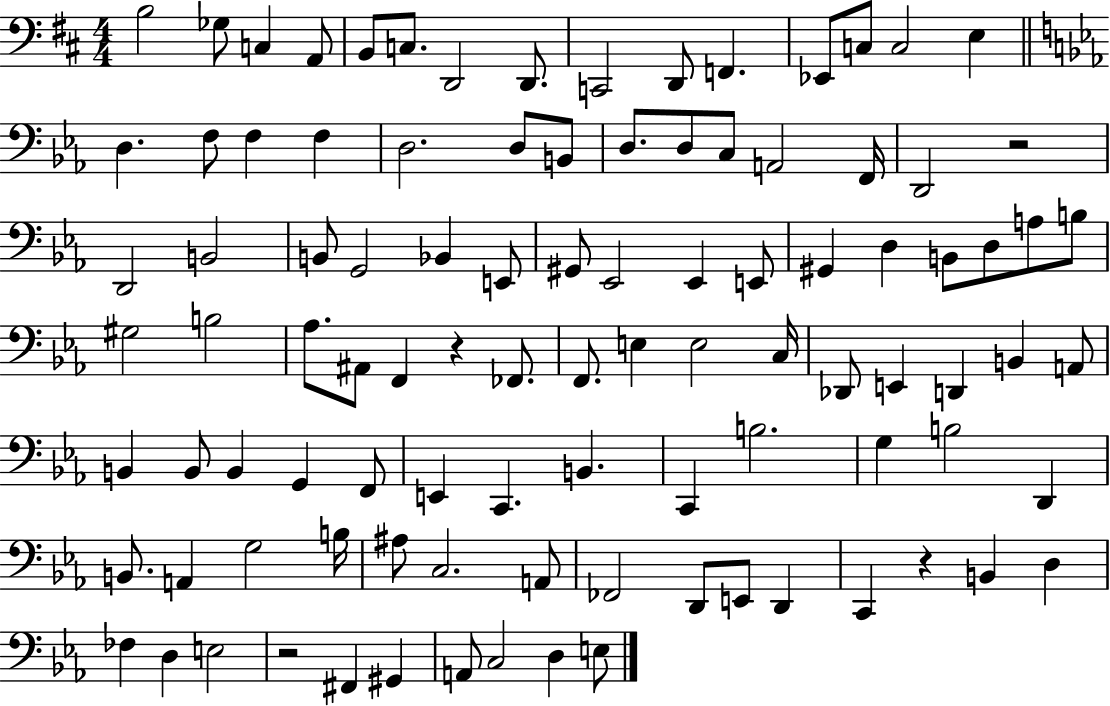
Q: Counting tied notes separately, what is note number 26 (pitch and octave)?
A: A2